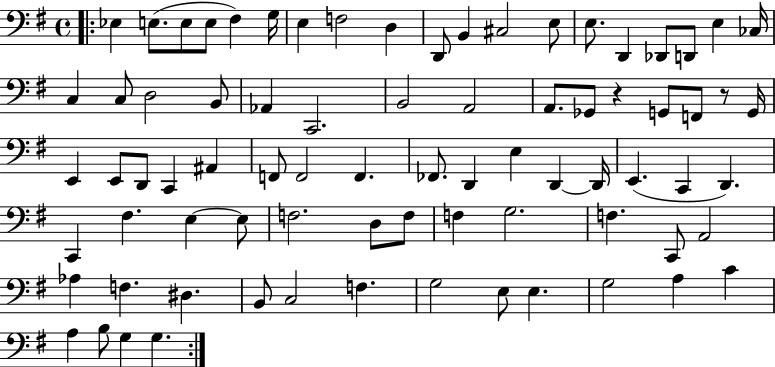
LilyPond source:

{
  \clef bass
  \time 4/4
  \defaultTimeSignature
  \key g \major
  \repeat volta 2 { \bar ".|:" ees4 e8.( e8 e8 fis4) g16 | e4 f2 d4 | d,8 b,4 cis2 e8 | e8. d,4 des,8 d,8 e4 ces16 | \break c4 c8 d2 b,8 | aes,4 c,2. | b,2 a,2 | a,8. ges,8 r4 g,8 f,8 r8 g,16 | \break e,4 e,8 d,8 c,4 ais,4 | f,8 f,2 f,4. | fes,8. d,4 e4 d,4~ d,16 | e,4.( c,4 d,4.) | \break c,4 fis4. e4~ e8 | f2. d8 f8 | f4 g2. | f4. c,8 a,2 | \break aes4 f4. dis4. | b,8 c2 f4. | g2 e8 e4. | g2 a4 c'4 | \break a4 b8 g4 g4. | }
}